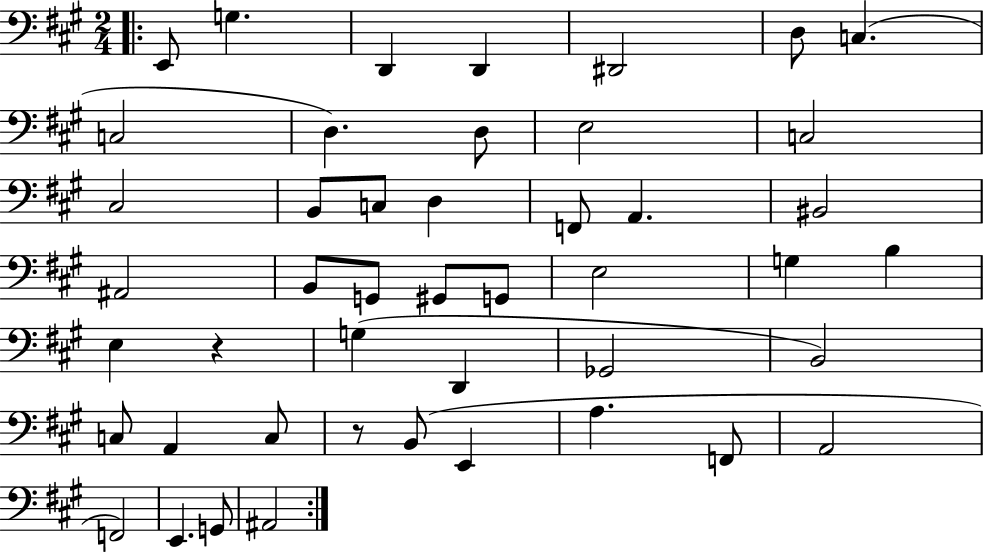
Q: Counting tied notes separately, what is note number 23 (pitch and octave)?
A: G#2